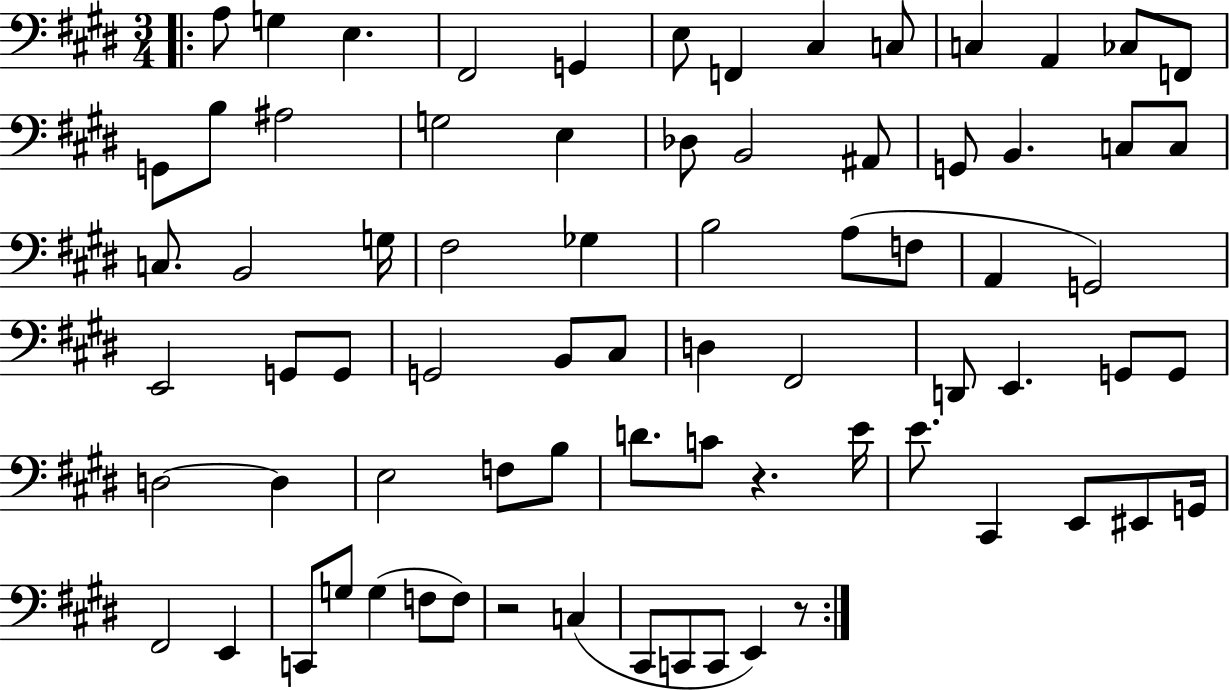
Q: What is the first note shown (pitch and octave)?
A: A3